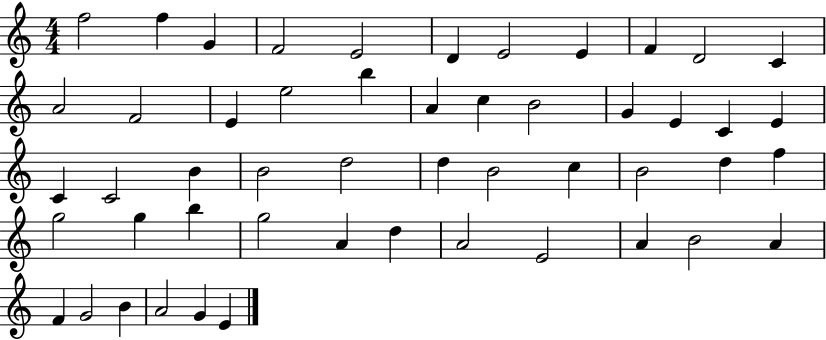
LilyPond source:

{
  \clef treble
  \numericTimeSignature
  \time 4/4
  \key c \major
  f''2 f''4 g'4 | f'2 e'2 | d'4 e'2 e'4 | f'4 d'2 c'4 | \break a'2 f'2 | e'4 e''2 b''4 | a'4 c''4 b'2 | g'4 e'4 c'4 e'4 | \break c'4 c'2 b'4 | b'2 d''2 | d''4 b'2 c''4 | b'2 d''4 f''4 | \break g''2 g''4 b''4 | g''2 a'4 d''4 | a'2 e'2 | a'4 b'2 a'4 | \break f'4 g'2 b'4 | a'2 g'4 e'4 | \bar "|."
}